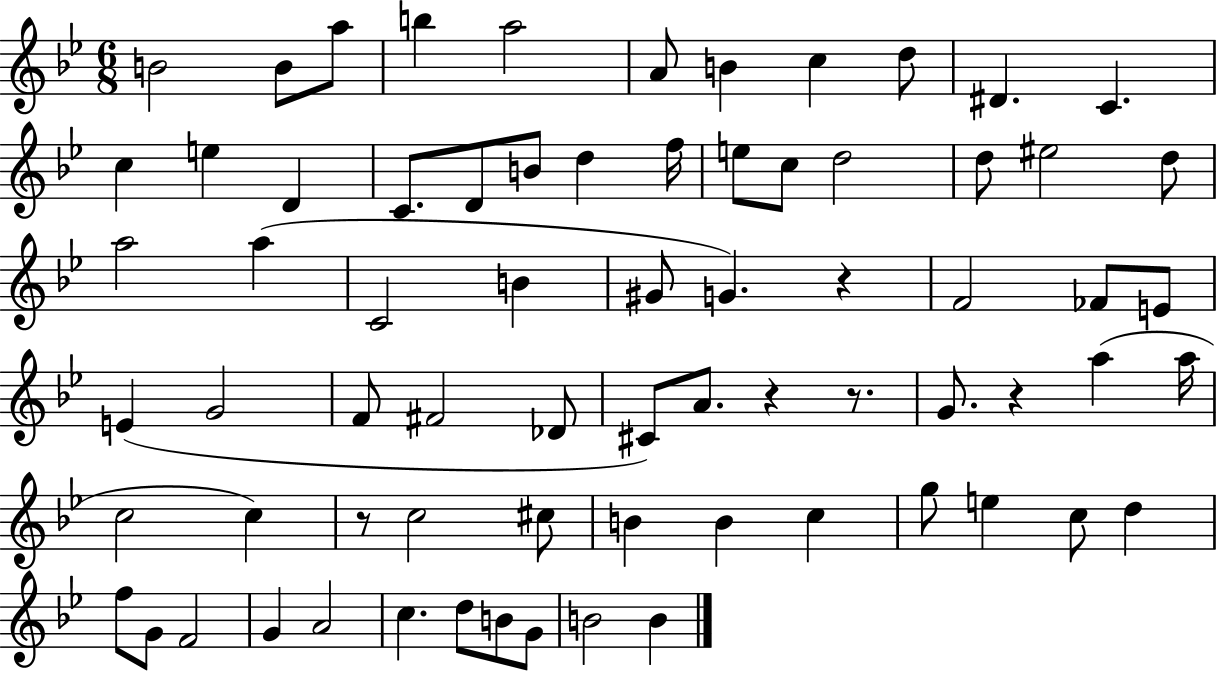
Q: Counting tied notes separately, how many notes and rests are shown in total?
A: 71